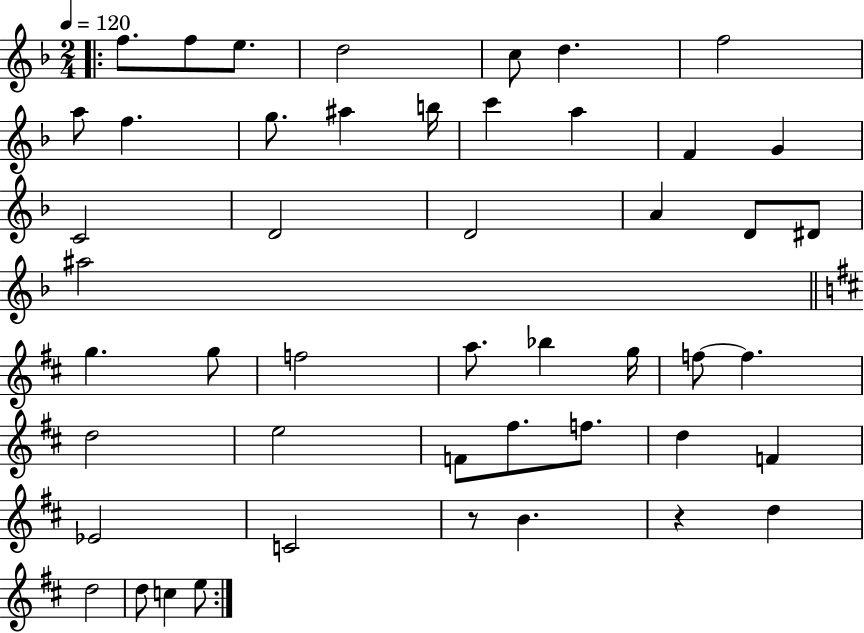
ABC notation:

X:1
T:
M:2/4
L:1/8
Q:1/4=120
K:F
|: f3/2 f e3/2 | d4 | c d3 | f4 |
a f3 | g3/2 ^a2 =b/2 | c'2 a2 | F2 G2 |
C4 | D4 | D4 | A2 D ^D |
^a4 ||
K:Bm
g3 g | =f4 | a3/2 _b2 g/2 | =f- =f3 |
d4 | e4 | =F ^f3/2 =f3/2 | d2 =F2 |
_E4 | =C4 | z B3 | z2 d2 |
d4 | d =c2 e :|